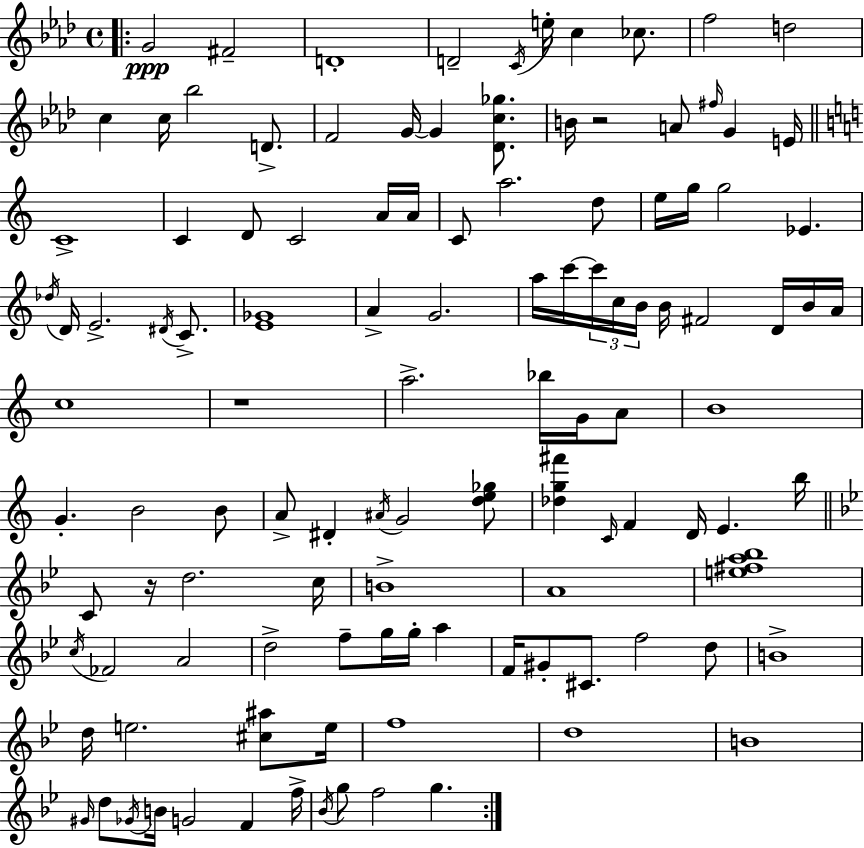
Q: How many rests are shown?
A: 3